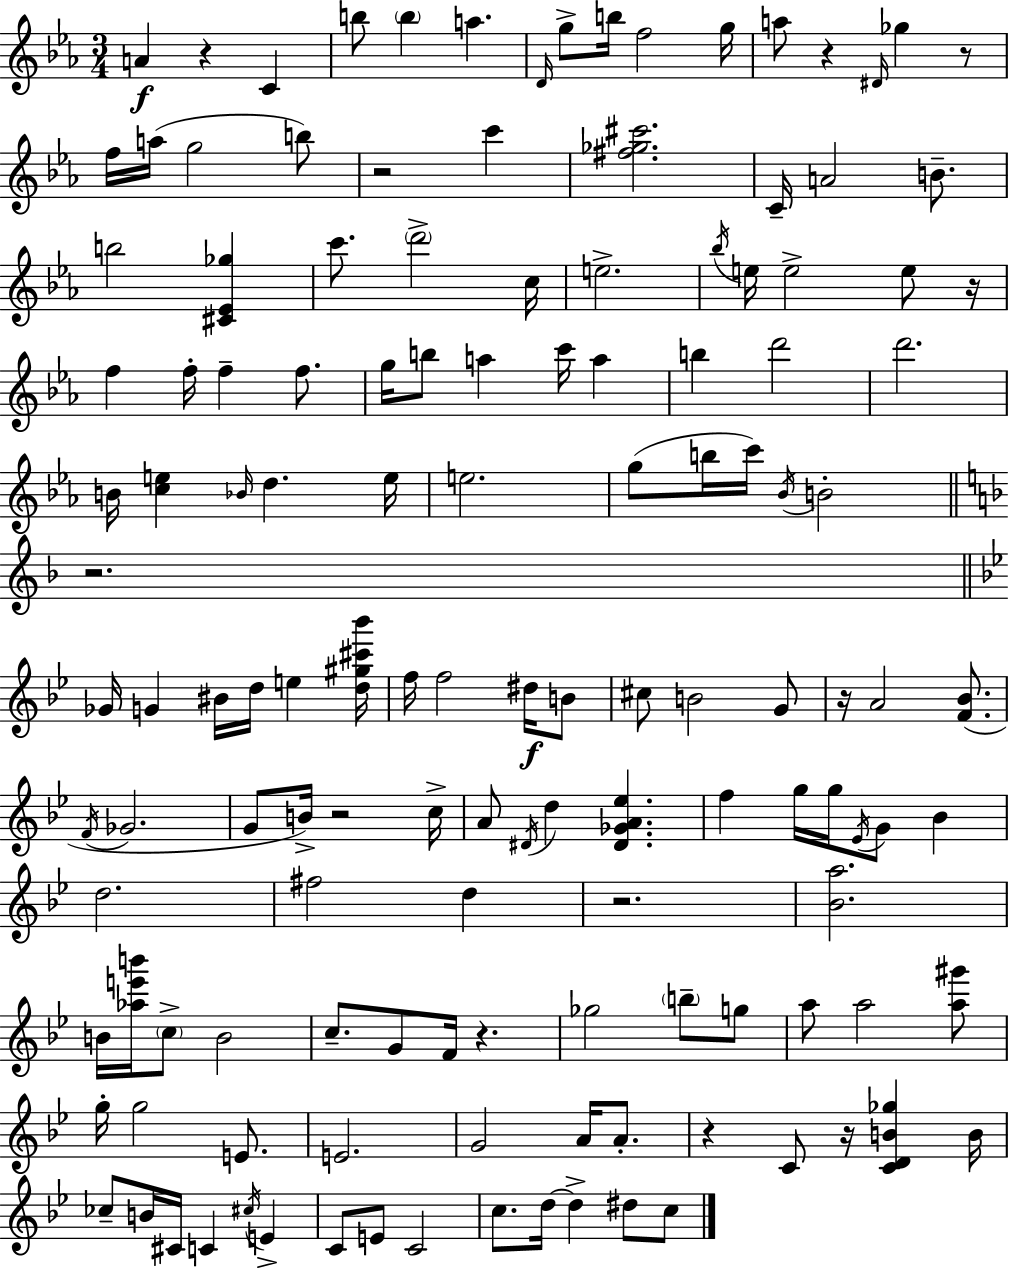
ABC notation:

X:1
T:
M:3/4
L:1/8
K:Cm
!f!=A2 z2 C2 | =b =b2 =a3 | {D/2} !accent!g =b/2 f4 g/2 | =a z2 {^D/2} _g2 z |
f/2 (=a/2 g4 =b) | z4 c'2 | [^f_g^c']6 | !tenuto!C/2 =A4 !tenuto!=B3/2 |
=b4 [^CE_g]2 | c'3/2 !accent!d'4 c/2 | !accent!=e6 | {/b/2} =e/2 !accent!=e4 =e z/2 |
f2 .f/2 !tenuto!f2 f3/2 | g/2 =b =a2 c'/2 =a2 | =b2 d'4 | d'6 |
=B/2 [c=e]2 {_B/2} d3 =e/2 | =e6 | (g =b/2 c'/2) {/_B/2} .=B4 ||
K:F
z6 ||
K:Bb
_G/2 =G2 ^B/2 d/2 =e2 [d^g^c'_b']/2 | f/2 f4 !f!^d/2 =B | ^c =B4 G | z/2 A4 ([FB]3/2 |
{/F/2} _G6 | G !accent!=B/2) z4 !accent!c/2 | A {/^D/2} =d2 [^D_GAe]3 | f2 g/2 g/2 {/E/2} G B2 |
d6 | ^f4 d2 | z6 | [Ba]6 |
=B/2 [_a=e'=b']/2 !accent!c =B4 | !tenuto!c3/2 G F/2 z3 | _g4 !tenuto!=b =g | a a4 [a^g'] |
.g/2 g4 =E3/2 | =E6 | G4 A/2 .A3/2 | z2 C z/2 [CD=B_g]2 =B/2 |
!tenuto!_c =B/2 ^C/2 =C2 {/^c/2} !accent!=E2 | C =E C4 | c3/2 d/2- !accent!d2 ^d c |]